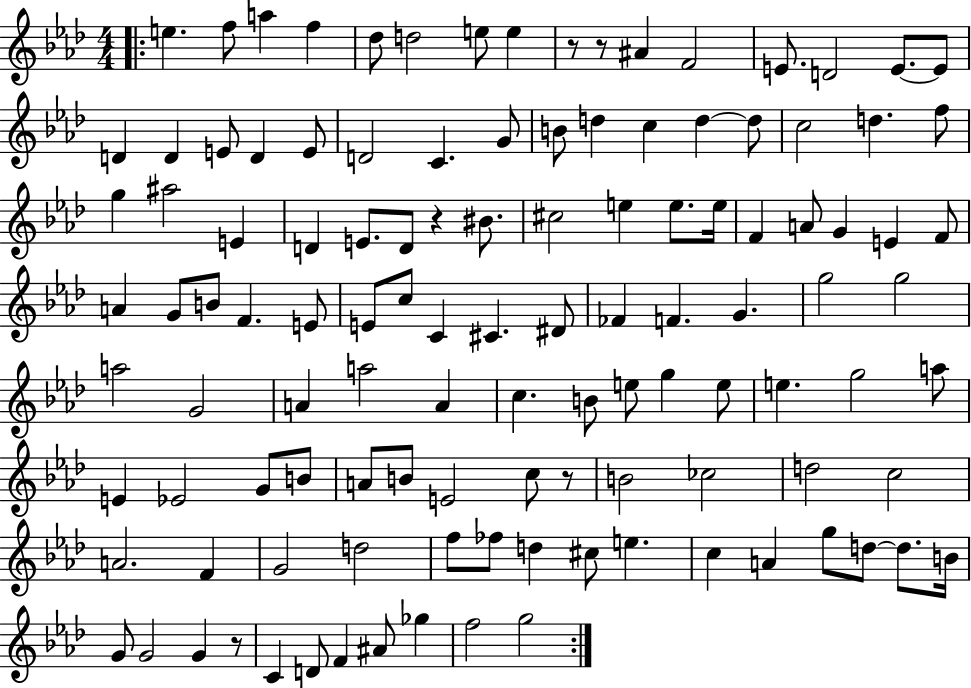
{
  \clef treble
  \numericTimeSignature
  \time 4/4
  \key aes \major
  \repeat volta 2 { \bar ".|:" e''4. f''8 a''4 f''4 | des''8 d''2 e''8 e''4 | r8 r8 ais'4 f'2 | e'8. d'2 e'8.~ e'8 | \break d'4 d'4 e'8 d'4 e'8 | d'2 c'4. g'8 | b'8 d''4 c''4 d''4~ d''8 | c''2 d''4. f''8 | \break g''4 ais''2 e'4 | d'4 e'8. d'8 r4 bis'8. | cis''2 e''4 e''8. e''16 | f'4 a'8 g'4 e'4 f'8 | \break a'4 g'8 b'8 f'4. e'8 | e'8 c''8 c'4 cis'4. dis'8 | fes'4 f'4. g'4. | g''2 g''2 | \break a''2 g'2 | a'4 a''2 a'4 | c''4. b'8 e''8 g''4 e''8 | e''4. g''2 a''8 | \break e'4 ees'2 g'8 b'8 | a'8 b'8 e'2 c''8 r8 | b'2 ces''2 | d''2 c''2 | \break a'2. f'4 | g'2 d''2 | f''8 fes''8 d''4 cis''8 e''4. | c''4 a'4 g''8 d''8~ d''8. b'16 | \break g'8 g'2 g'4 r8 | c'4 d'8 f'4 ais'8 ges''4 | f''2 g''2 | }
}